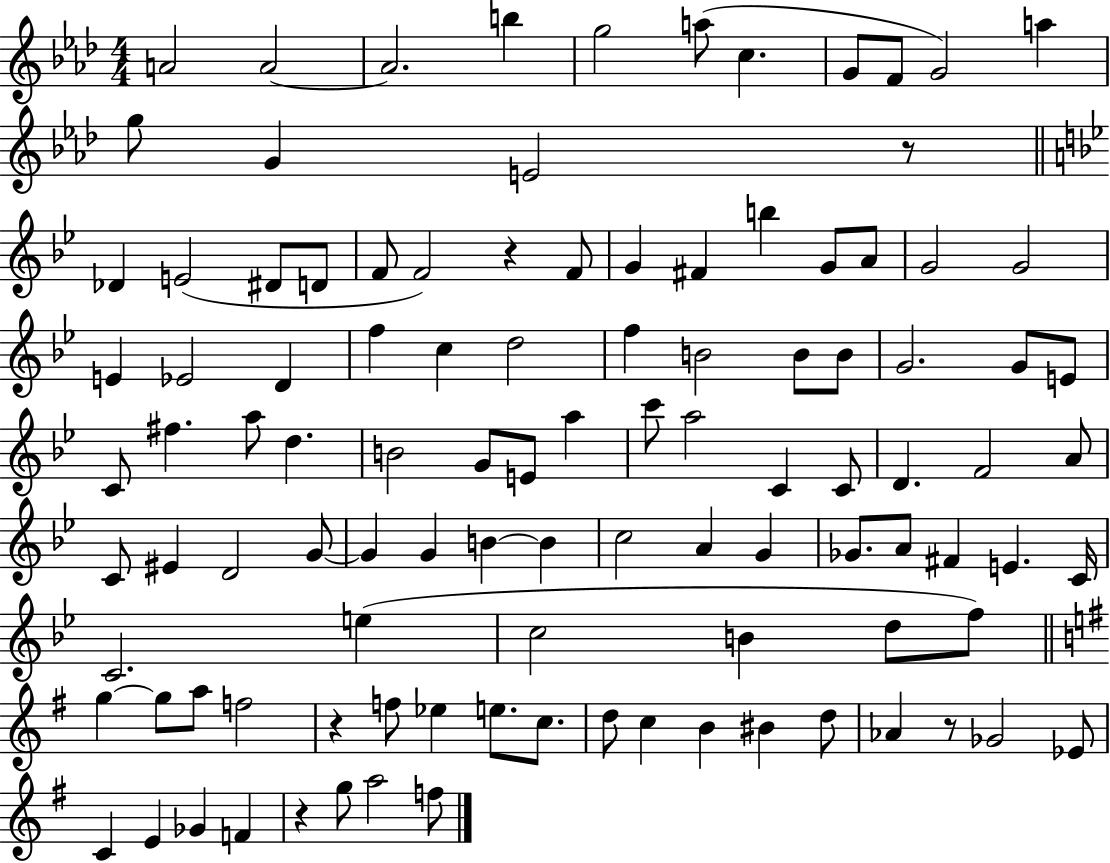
{
  \clef treble
  \numericTimeSignature
  \time 4/4
  \key aes \major
  a'2 a'2~ | a'2. b''4 | g''2 a''8( c''4. | g'8 f'8 g'2) a''4 | \break g''8 g'4 e'2 r8 | \bar "||" \break \key bes \major des'4 e'2( dis'8 d'8 | f'8 f'2) r4 f'8 | g'4 fis'4 b''4 g'8 a'8 | g'2 g'2 | \break e'4 ees'2 d'4 | f''4 c''4 d''2 | f''4 b'2 b'8 b'8 | g'2. g'8 e'8 | \break c'8 fis''4. a''8 d''4. | b'2 g'8 e'8 a''4 | c'''8 a''2 c'4 c'8 | d'4. f'2 a'8 | \break c'8 eis'4 d'2 g'8~ | g'4 g'4 b'4~ b'4 | c''2 a'4 g'4 | ges'8. a'8 fis'4 e'4. c'16 | \break c'2. e''4( | c''2 b'4 d''8 f''8) | \bar "||" \break \key e \minor g''4~ g''8 a''8 f''2 | r4 f''8 ees''4 e''8. c''8. | d''8 c''4 b'4 bis'4 d''8 | aes'4 r8 ges'2 ees'8 | \break c'4 e'4 ges'4 f'4 | r4 g''8 a''2 f''8 | \bar "|."
}